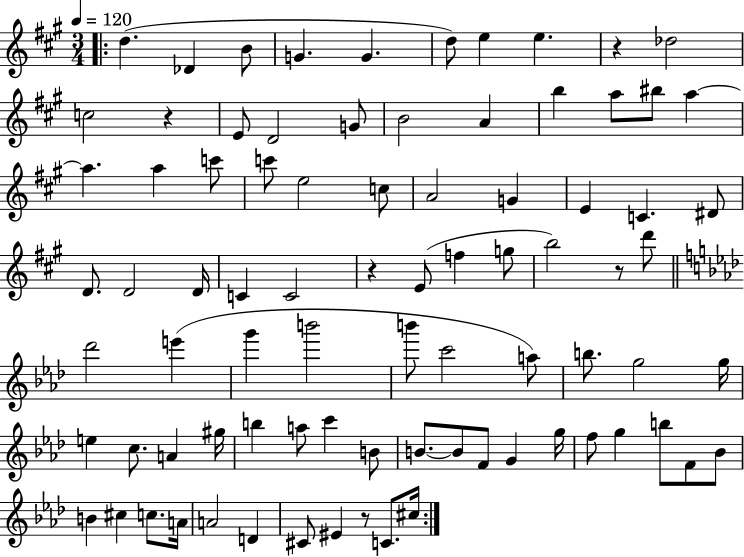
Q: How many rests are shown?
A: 5